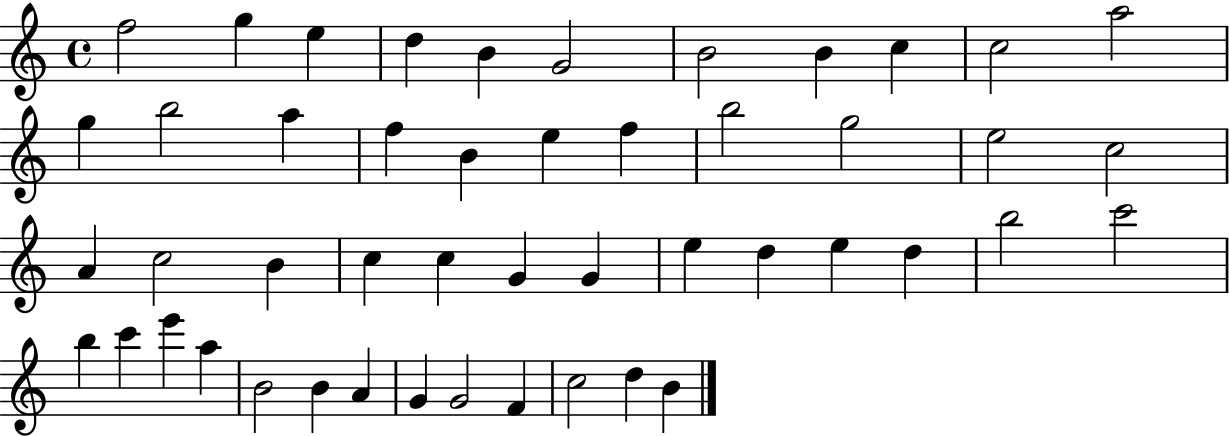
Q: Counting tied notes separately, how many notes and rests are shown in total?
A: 48